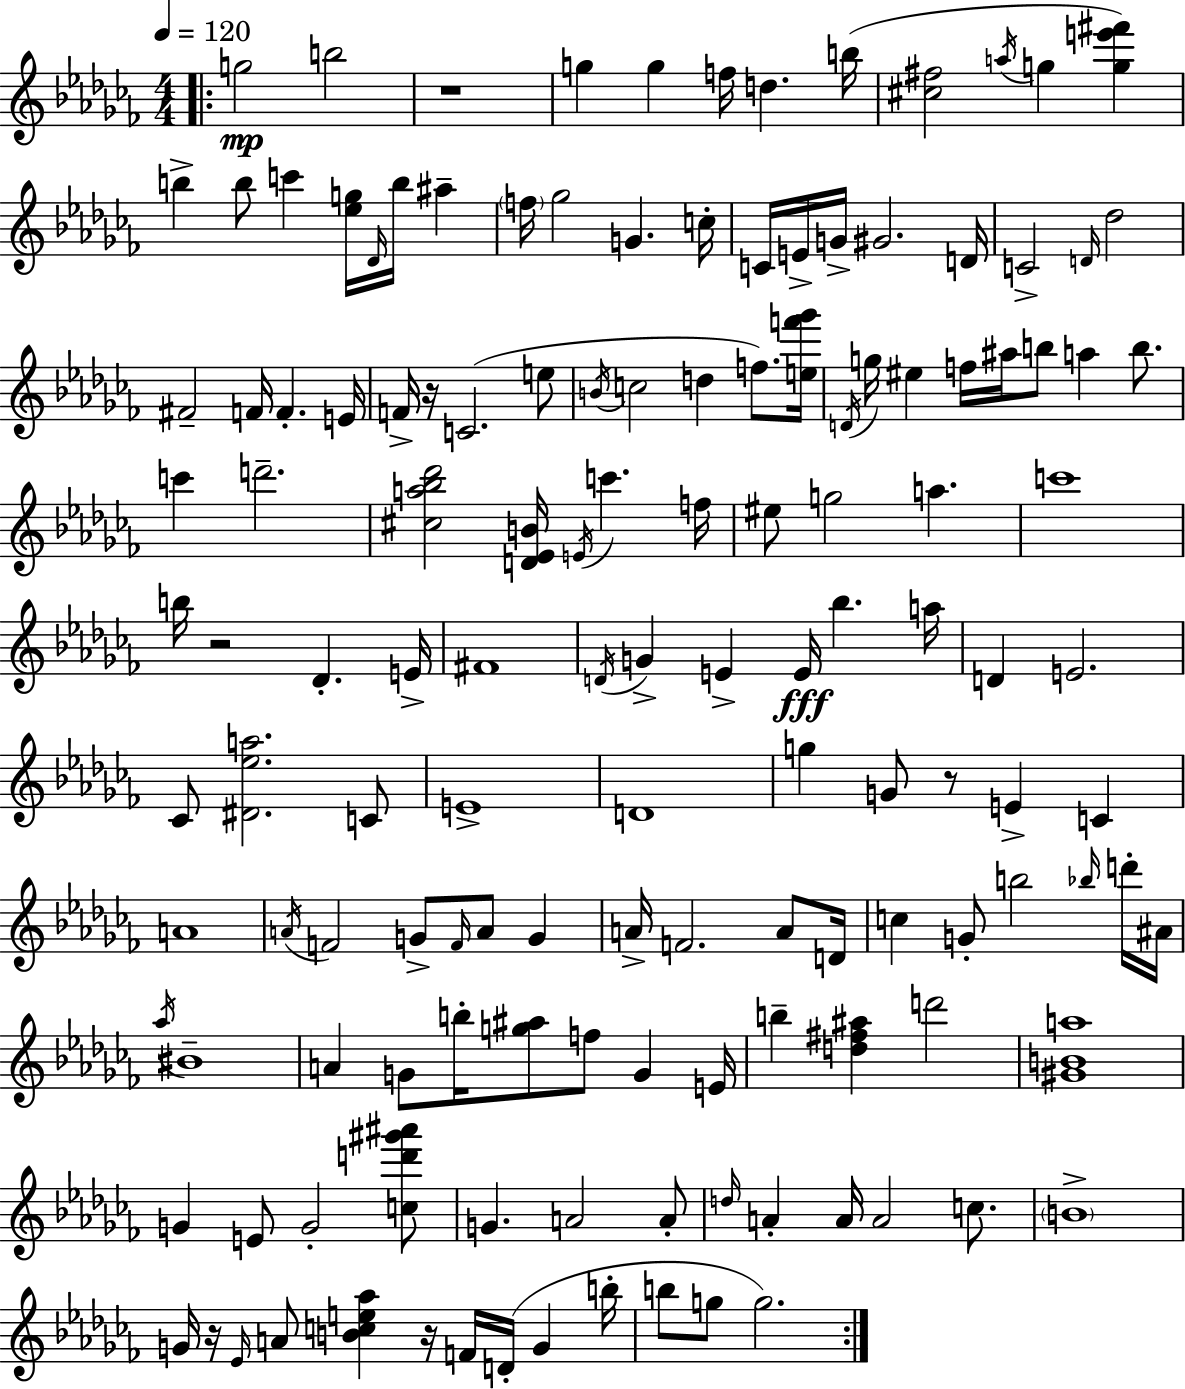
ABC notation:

X:1
T:
M:4/4
L:1/8
Q:1/4=120
K:Abm
|: !mp!=g4 =b4 | z8 | =g2 =g2 =f/2 =d3 (=b/2 | [^c^f]4 {/=a/2} =g2 [=g=e'^f']2) |
!accent!=b2 =b =c'2 [e=g]/2 {D/2} =b/2 !tenuto!^a2 | =f/2 g4 =G3 .=c/2 | =C/2 !accent!=E/2 !accent!=G/2 ^G6 =D/2 | !accent!=C4 {=D/2} _d4 |
!tenuto!^F4 =F/2 .=F3 =E/2 | !accent!=F/2 z/2 (=C6 =e | {/=B/2} =c4 =d2 =f3/2) [=e=f'g']/2 | {/=D/2} =g/2 ^e2 =f/2 ^a/2 =b =a2 =b3/2 |
=c'2 !tenuto!=d'6 | [^c=abd']4 [=DE=B]/2 {/=E/2} =c'3 =f/2 | ^e =g4 =a3 | =c'8 |
=b/2 z4 .D3 !accent!=E/2 | ^F8 | {/=D/2} !accent!=G2 !accent!=E2 !fff!=E/2 b3 =a/2 | =D2 =E6 |
C [^De=a]6 =C | !accent!=E8 | =D8 | =g2 =G z !accent!=E2 =C2 |
=A8 | {/=A/2} =F4 !accent!=G {=F/2} =A =G2 | !accent!=A/2 =F6 =A =D/2 | =c2 .=G =b4 {_b/2} .=d'/2 ^A/2 |
{/a/2} !tenuto!^B8 | =A2 =G .=b/2 [=g^a] =f =G2 =E/2 | !tenuto!=b2 [=d^f^a]2 =d'4 | [^G=B=a]8 |
=G2 =E .=G4 [=c=d'^g'^a'] | =G3 =A4 .=A | {=d/2} .=A2 =A/2 =A4 =c3/2 | !accent!=B8 |
=G/2 z/2 {E/2} =A [=B=c=e_a]2 z/2 =F/2 (.=D/2 =G2 .=b/2 | =b =g =g6) :|